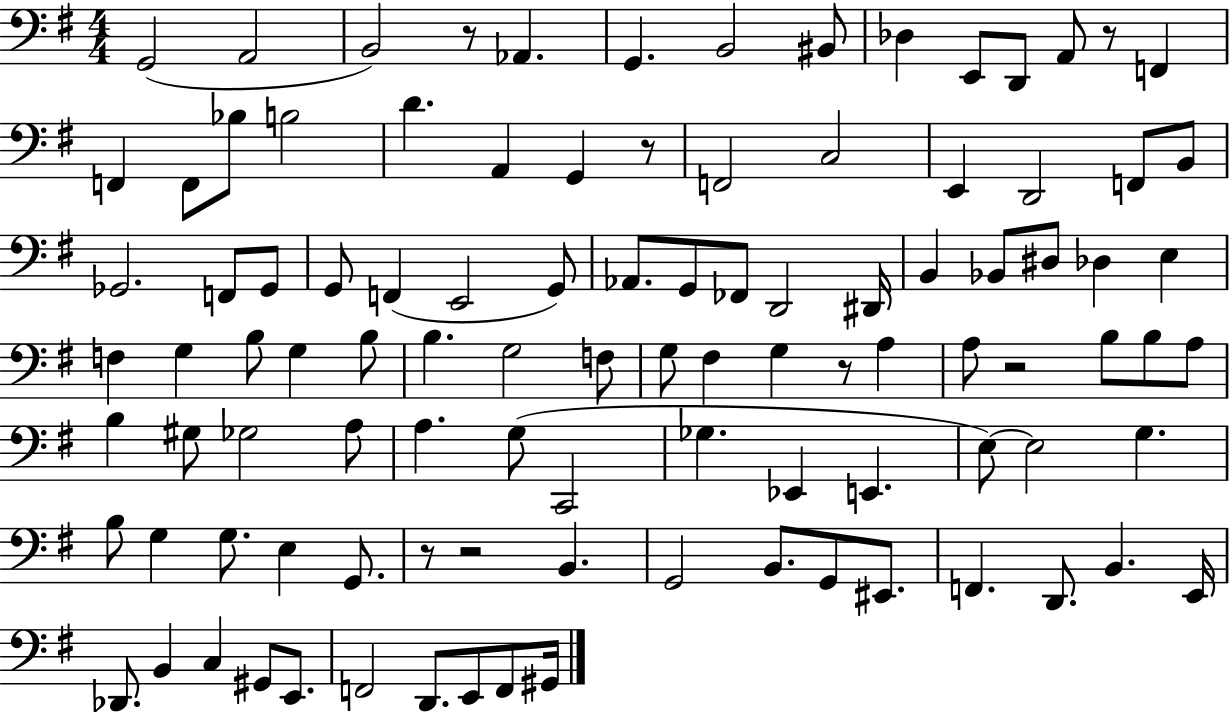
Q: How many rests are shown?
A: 7